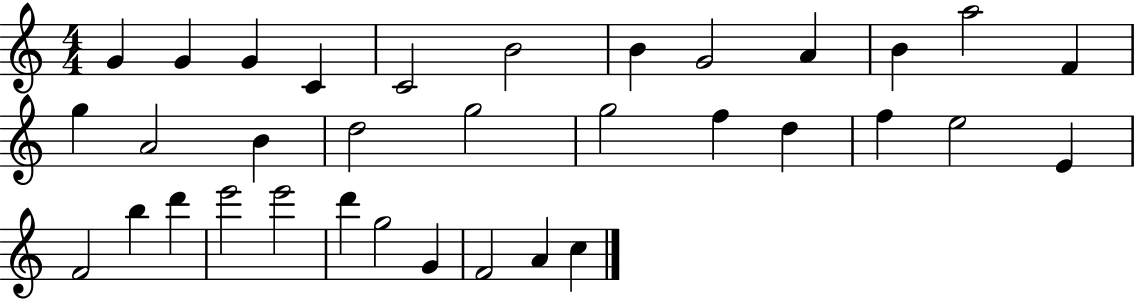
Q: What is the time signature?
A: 4/4